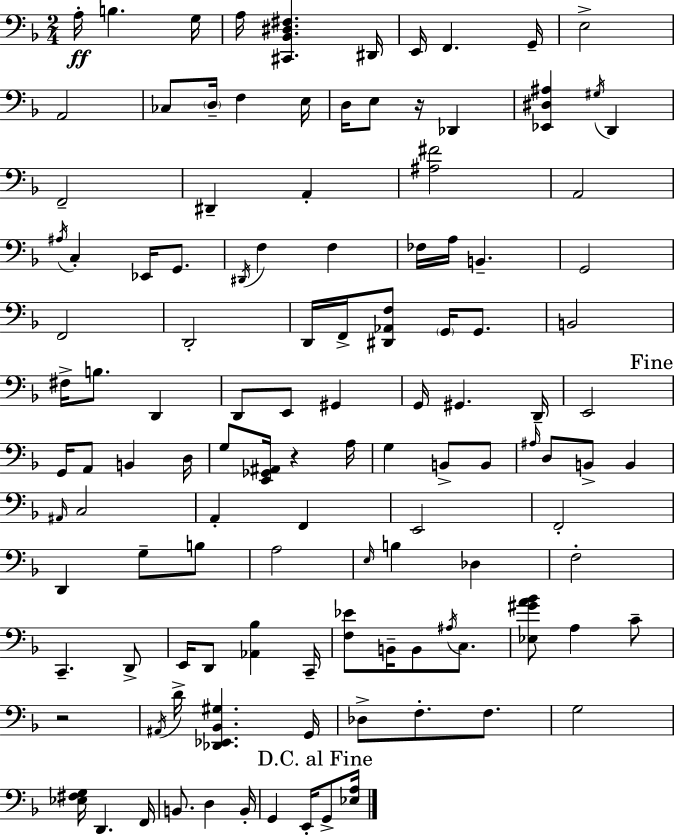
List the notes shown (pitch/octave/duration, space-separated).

A3/s B3/q. G3/s A3/s [C#2,Bb2,D#3,F#3]/q. D#2/s E2/s F2/q. G2/s E3/h A2/h Cb3/e D3/s F3/q E3/s D3/s E3/e R/s Db2/q [Eb2,D#3,A#3]/q {G#3/s} D2/q F2/h D#2/q A2/q [A#3,F#4]/h A2/h {A#3/s} C3/q Eb2/s G2/e. {D#2/s} F3/q F3/q Fb3/s A3/s B2/q. G2/h F2/h D2/h D2/s F2/s [D#2,Ab2,F3]/e G2/s G2/e. B2/h F#3/s B3/e. D2/q D2/e E2/e G#2/q G2/s G#2/q. D2/s E2/h G2/s A2/e B2/q D3/s G3/e [E2,Gb2,A#2]/s R/q A3/s G3/q B2/e B2/e {A#3/s} D3/e B2/e B2/q {A#2/s} C3/h A2/q F2/q E2/h F2/h D2/q G3/e B3/e A3/h {E3/s} B3/q Db3/q F3/h C2/q. D2/e E2/s D2/e [Ab2,Bb3]/q C2/s [F3,Eb4]/e B2/s B2/e {A#3/s} C3/e. [Eb3,G#4,A4,Bb4]/e A3/q C4/e R/h {A#2/s} D4/s [Db2,Eb2,Bb2,G#3]/q. G2/s Db3/e F3/e. F3/e. G3/h [Eb3,F#3,G3]/s D2/q. F2/s B2/e. D3/q B2/s G2/q E2/s G2/e [Eb3,A3]/s